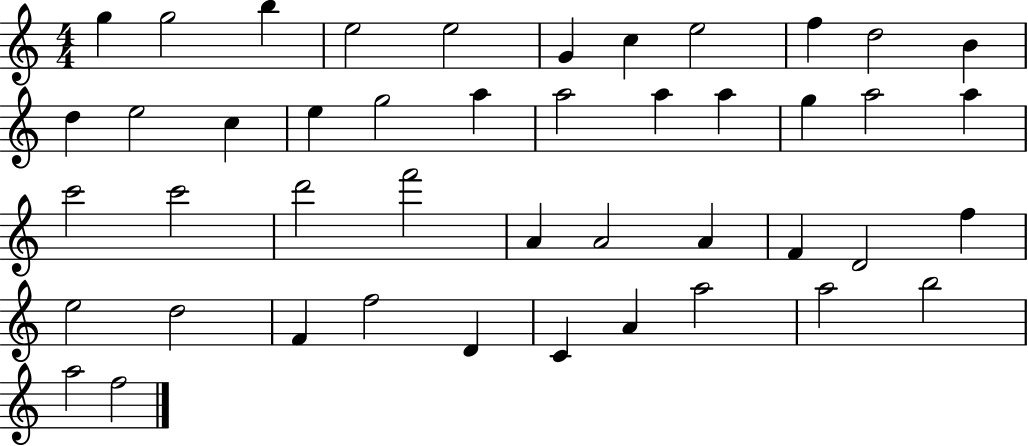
{
  \clef treble
  \numericTimeSignature
  \time 4/4
  \key c \major
  g''4 g''2 b''4 | e''2 e''2 | g'4 c''4 e''2 | f''4 d''2 b'4 | \break d''4 e''2 c''4 | e''4 g''2 a''4 | a''2 a''4 a''4 | g''4 a''2 a''4 | \break c'''2 c'''2 | d'''2 f'''2 | a'4 a'2 a'4 | f'4 d'2 f''4 | \break e''2 d''2 | f'4 f''2 d'4 | c'4 a'4 a''2 | a''2 b''2 | \break a''2 f''2 | \bar "|."
}